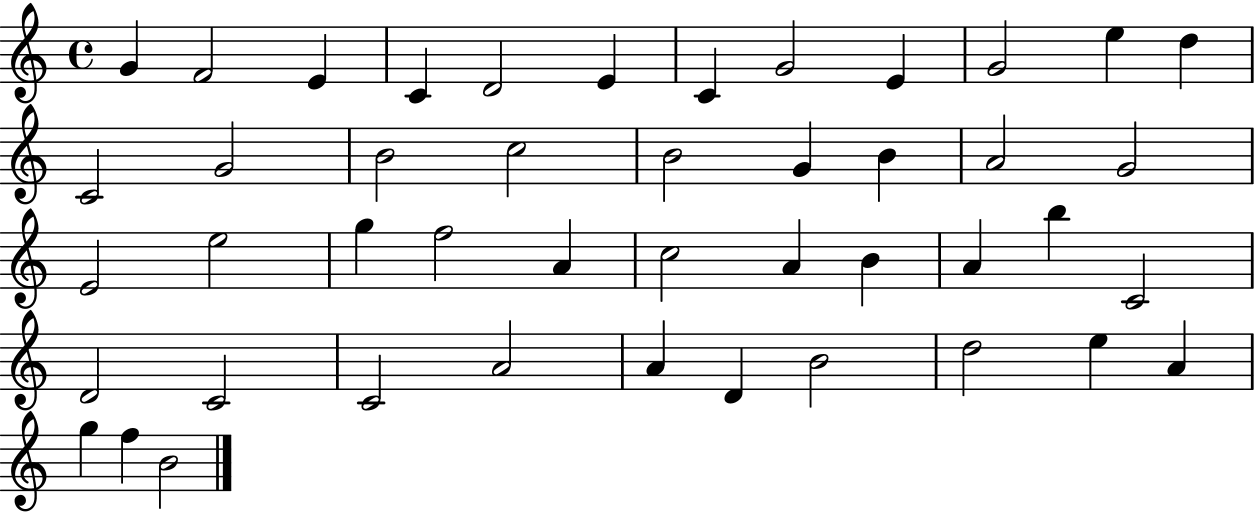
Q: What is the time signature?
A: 4/4